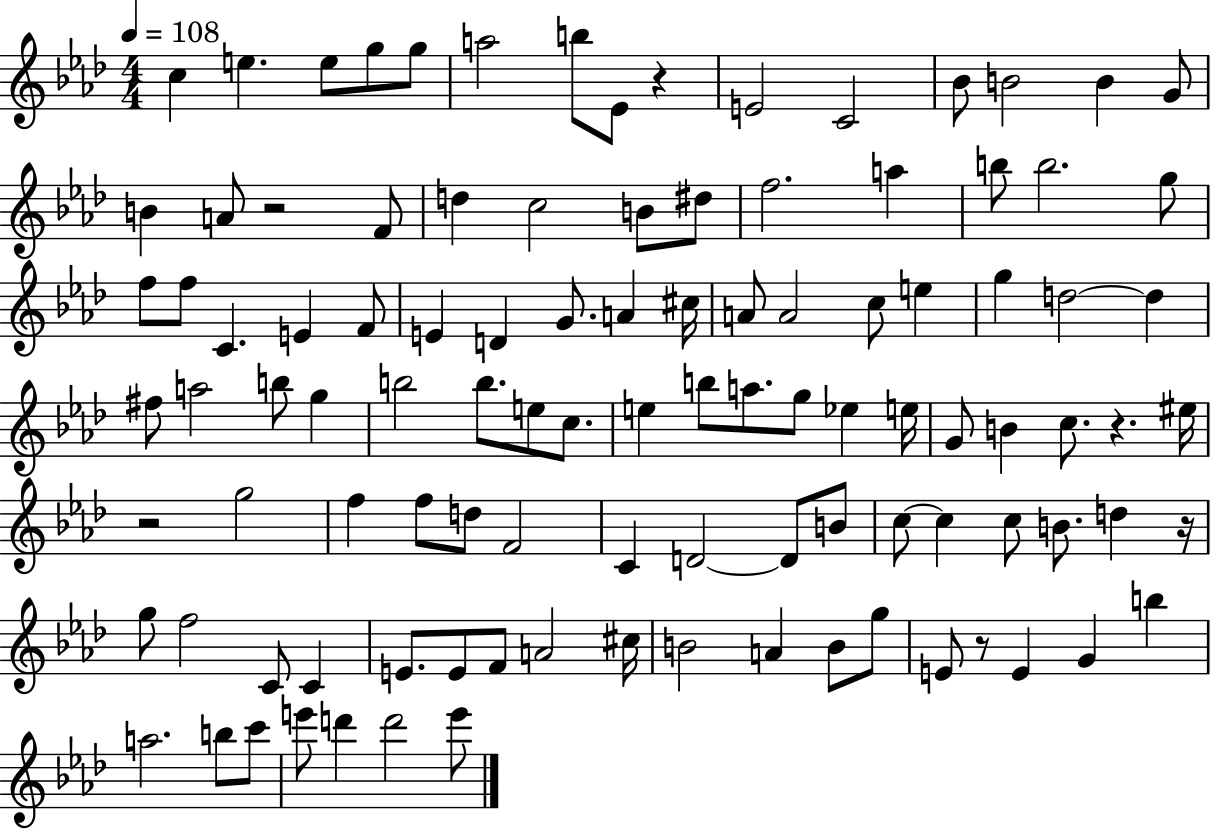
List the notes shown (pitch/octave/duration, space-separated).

C5/q E5/q. E5/e G5/e G5/e A5/h B5/e Eb4/e R/q E4/h C4/h Bb4/e B4/h B4/q G4/e B4/q A4/e R/h F4/e D5/q C5/h B4/e D#5/e F5/h. A5/q B5/e B5/h. G5/e F5/e F5/e C4/q. E4/q F4/e E4/q D4/q G4/e. A4/q C#5/s A4/e A4/h C5/e E5/q G5/q D5/h D5/q F#5/e A5/h B5/e G5/q B5/h B5/e. E5/e C5/e. E5/q B5/e A5/e. G5/e Eb5/q E5/s G4/e B4/q C5/e. R/q. E#5/s R/h G5/h F5/q F5/e D5/e F4/h C4/q D4/h D4/e B4/e C5/e C5/q C5/e B4/e. D5/q R/s G5/e F5/h C4/e C4/q E4/e. E4/e F4/e A4/h C#5/s B4/h A4/q B4/e G5/e E4/e R/e E4/q G4/q B5/q A5/h. B5/e C6/e E6/e D6/q D6/h E6/e